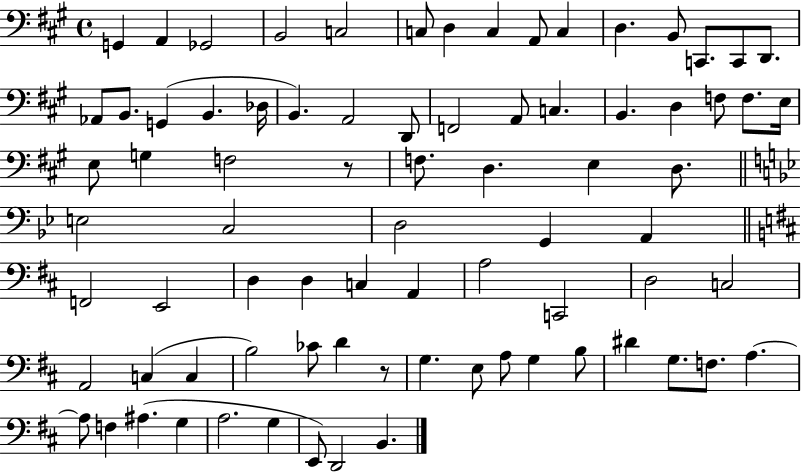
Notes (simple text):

G2/q A2/q Gb2/h B2/h C3/h C3/e D3/q C3/q A2/e C3/q D3/q. B2/e C2/e. C2/e D2/e. Ab2/e B2/e. G2/q B2/q. Db3/s B2/q. A2/h D2/e F2/h A2/e C3/q. B2/q. D3/q F3/e F3/e. E3/s E3/e G3/q F3/h R/e F3/e. D3/q. E3/q D3/e. E3/h C3/h D3/h G2/q A2/q F2/h E2/h D3/q D3/q C3/q A2/q A3/h C2/h D3/h C3/h A2/h C3/q C3/q B3/h Cb4/e D4/q R/e G3/q. E3/e A3/e G3/q B3/e D#4/q G3/e. F3/e. A3/q. A3/e F3/q A#3/q. G3/q A3/h. G3/q E2/e D2/h B2/q.